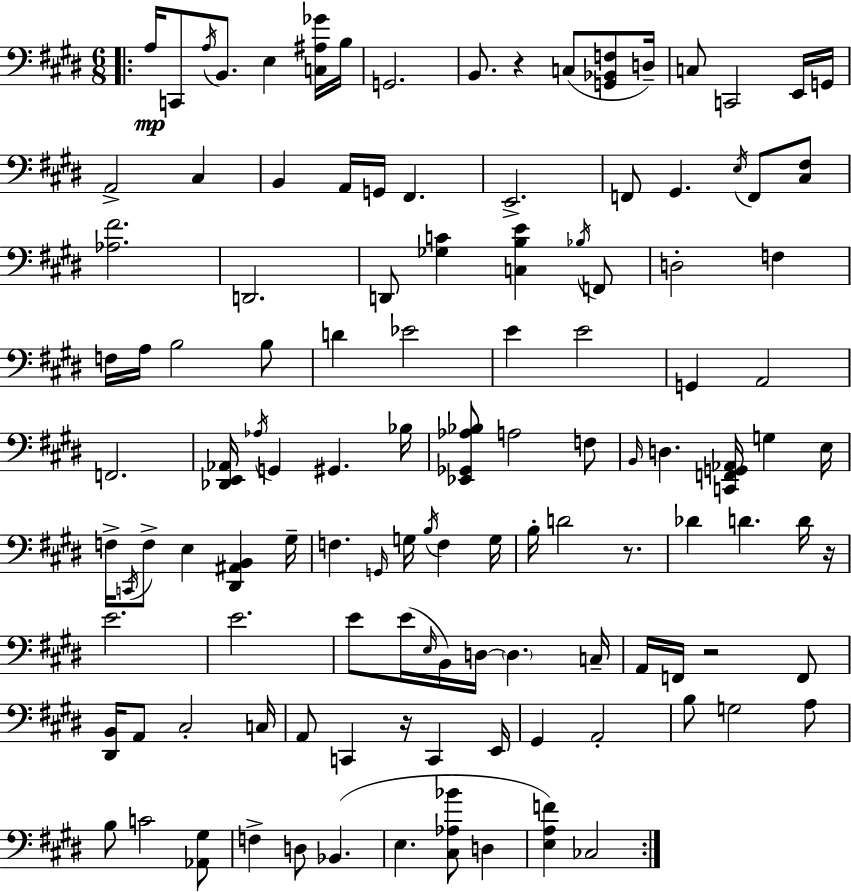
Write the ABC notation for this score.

X:1
T:
M:6/8
L:1/8
K:E clef=bass
|: !mp!A,/2 =C,, {/A,/2} B,,3/2 E,2 [=C,^A,_G]/2 B,/2 | =G,,6 | B,,3/2 z2 (=C, [=G,,_B,,=F,] !tenuto!=D,/2) | =C, =C,,4 E,,/2 =G,,/2 |
!accent!A,,4 C,2 | B,,2 A,,/2 =G,,/2 F,,3 | !accent!E,,6 | =F,, G,,3 {/E,/2} =F,, [C,^F,] |
[_A,F]6 | =D,,6 | =D,, [_G,=C]2 [=C,B,E]2 {/_B,/2} =F,, | .=D,4 =F,2 |
=F,/2 A,/2 B,4 B, | =D2 _E4 | E2 E4 | =G,,2 A,,4 |
=F,,6 | [_D,,E,,_A,,]/2 {/_A,/2} =G,,2 ^G,,3 _B,/2 | [_E,,_G,,_A,_B,] =A,4 =F, | {B,,/2} =D,3 [=C,,=F,,=G,,_A,,]/2 =G,2 E,/2 |
!accent!=F,/2 {/=C,,/2} !accent!=F, E,2 [D,,^A,,B,,]2 !tenuto!G,/2 | =F,3 {=G,,/2} =G,/2 {/B,/2} =F,2 =G,/2 | .B,/2 =D4 z3/2 | _D2 =D3 =D/2 z/2 |
E6 | E6 | E (E/2 {E,/2} B,,/2) =D,/2- =D,3 !tenuto!=C,/2 | A,,/2 =F,,/2 z4 =F,, |
[D,,B,,]/2 A,, .C,4 =C,/2 | A,, =C,,2 z/2 =C,,2 E,,/2 | G,,2 .A,,4 | B, =G,4 A, |
B, =C4 [_A,,G,] | !accent!=F,2 =D, (_B,,3 | E,3 [C,_A,_B] =D,2 | [E,A,=F]2) _C,4 :|